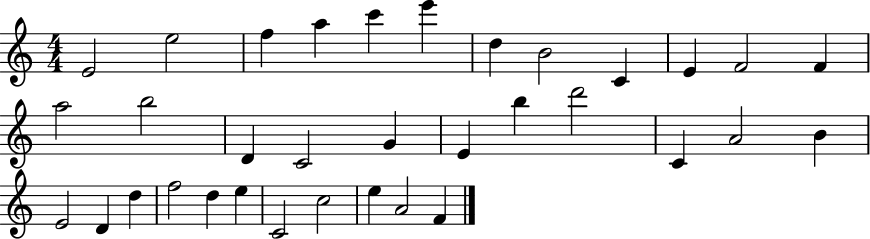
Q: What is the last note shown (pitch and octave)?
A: F4